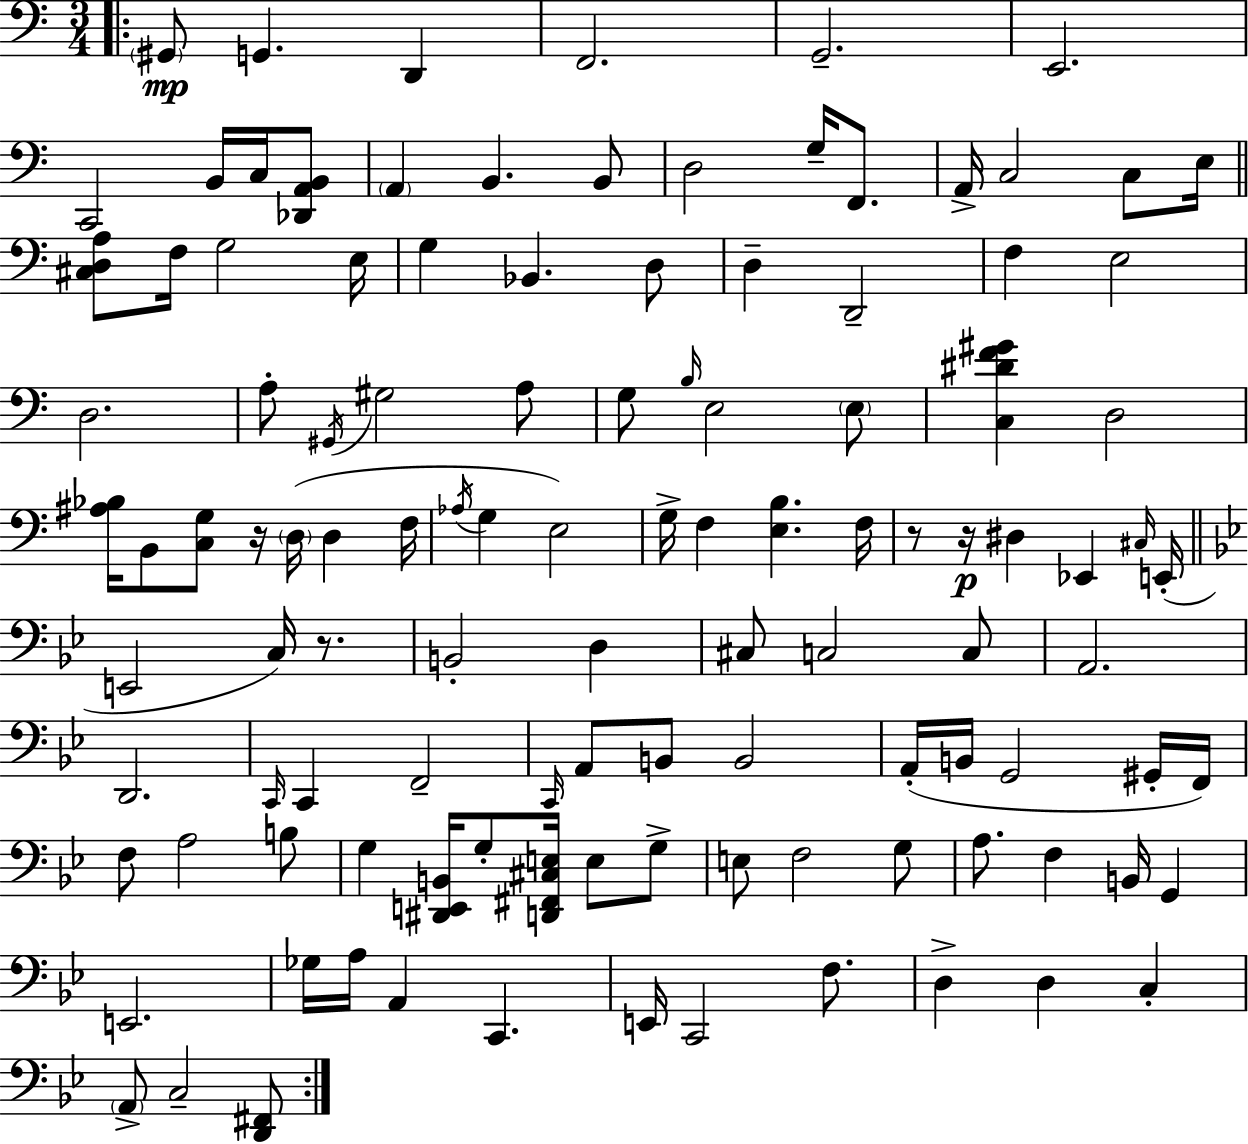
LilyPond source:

{
  \clef bass
  \numericTimeSignature
  \time 3/4
  \key a \minor
  \repeat volta 2 { \bar ".|:" \parenthesize gis,8\mp g,4. d,4 | f,2. | g,2.-- | e,2. | \break c,2 b,16 c16 <des, a, b,>8 | \parenthesize a,4 b,4. b,8 | d2 g16-- f,8. | a,16-> c2 c8 e16 | \break \bar "||" \break \key c \major <cis d a>8 f16 g2 e16 | g4 bes,4. d8 | d4-- d,2-- | f4 e2 | \break d2. | a8-. \acciaccatura { gis,16 } gis2 a8 | g8 \grace { b16 } e2 \parenthesize e8 | <c dis' f' gis'>4 d2 | \break <ais bes>16 b,8 <c g>8 r16 \parenthesize d16( d4 f16 | \acciaccatura { aes16 } g4 e2) | g16-> f4 <e b>4. f16 | r8 r16\p dis4 ees,4 \grace { cis16 }( e,16-. | \break \bar "||" \break \key g \minor e,2 c16) r8. | b,2-. d4 | cis8 c2 c8 | a,2. | \break d,2. | \grace { c,16 } c,4 f,2-- | \grace { c,16 } a,8 b,8 b,2 | a,16-.( b,16 g,2 gis,16-. f,16) | \break f8 a2 b8 | g4 <dis, e, b,>16 g8-. <d, fis, cis e>16 e8 g8-> | e8 f2 g8 | a8. f4 b,16 g,4 | \break e,2. | ges16 a16 a,4 c,4. | e,16 c,2 f8. | d4-> d4 c4-. | \break \parenthesize a,8-> c2-- <d, fis,>8 | }
}